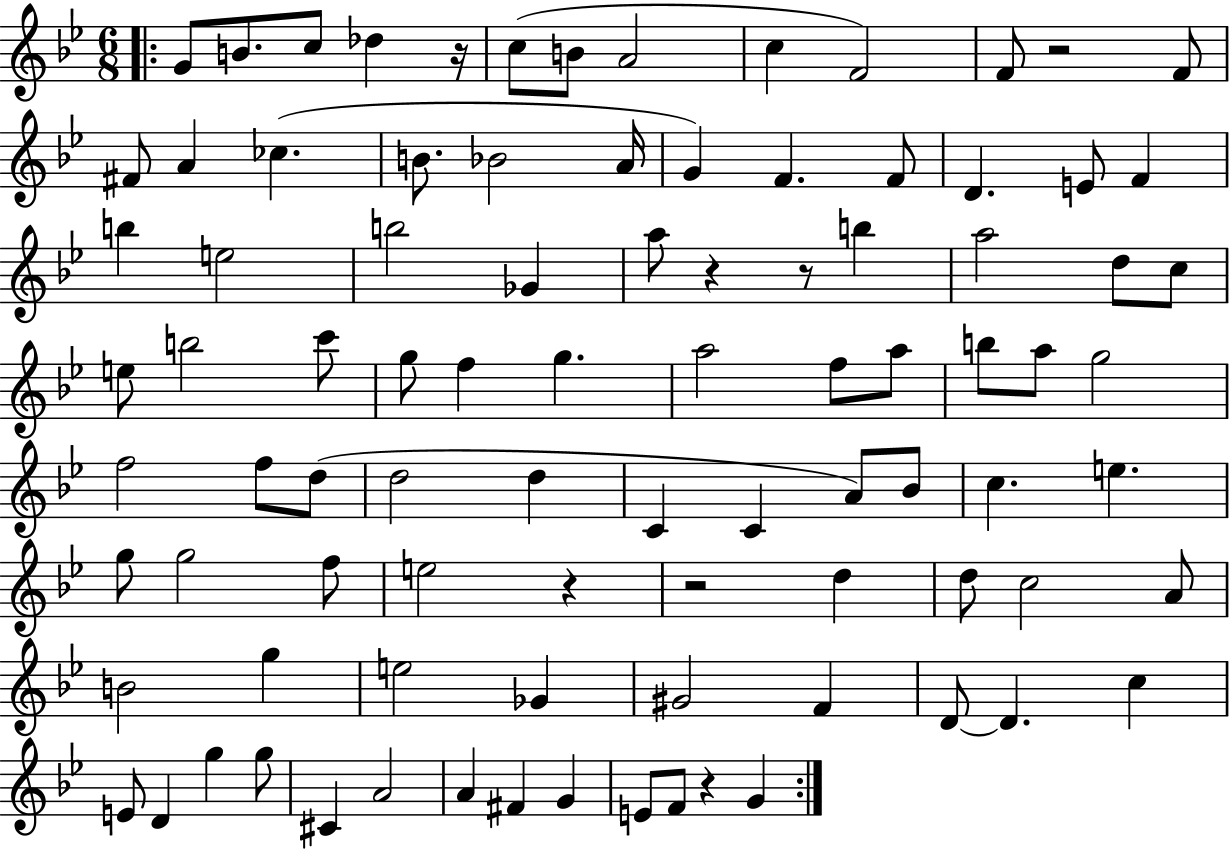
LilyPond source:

{
  \clef treble
  \numericTimeSignature
  \time 6/8
  \key bes \major
  \repeat volta 2 { \bar ".|:" g'8 b'8. c''8 des''4 r16 | c''8( b'8 a'2 | c''4 f'2) | f'8 r2 f'8 | \break fis'8 a'4 ces''4.( | b'8. bes'2 a'16 | g'4) f'4. f'8 | d'4. e'8 f'4 | \break b''4 e''2 | b''2 ges'4 | a''8 r4 r8 b''4 | a''2 d''8 c''8 | \break e''8 b''2 c'''8 | g''8 f''4 g''4. | a''2 f''8 a''8 | b''8 a''8 g''2 | \break f''2 f''8 d''8( | d''2 d''4 | c'4 c'4 a'8) bes'8 | c''4. e''4. | \break g''8 g''2 f''8 | e''2 r4 | r2 d''4 | d''8 c''2 a'8 | \break b'2 g''4 | e''2 ges'4 | gis'2 f'4 | d'8~ d'4. c''4 | \break e'8 d'4 g''4 g''8 | cis'4 a'2 | a'4 fis'4 g'4 | e'8 f'8 r4 g'4 | \break }
}